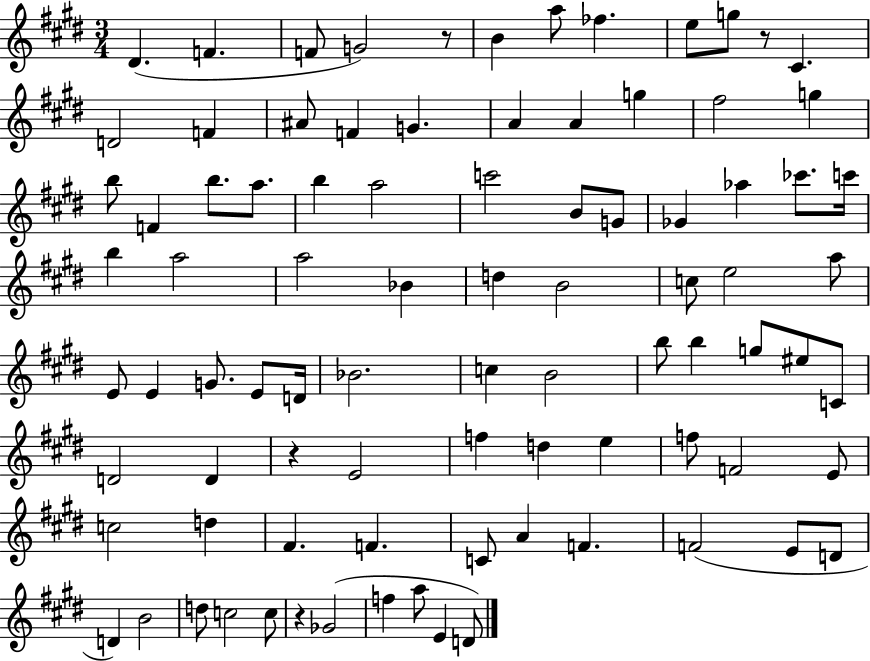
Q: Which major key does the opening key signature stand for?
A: E major